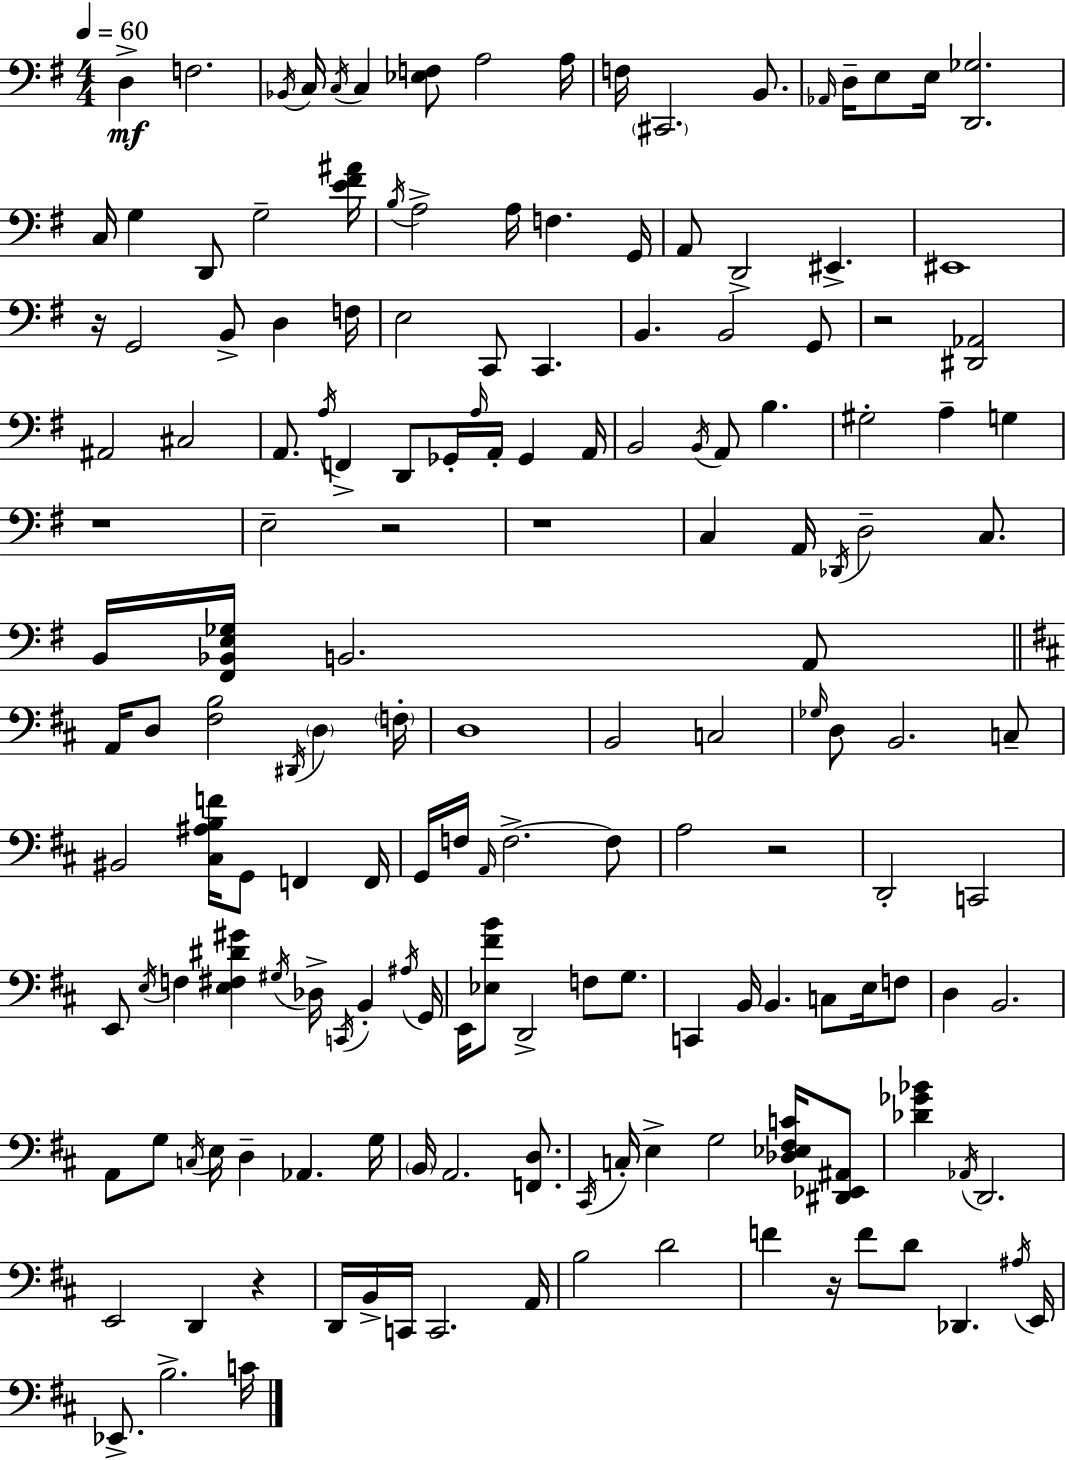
X:1
T:
M:4/4
L:1/8
Q:1/4=60
K:G clef=bass
!mf!!accent!D,2 =F,6 | {/_B,,/2} C,/2 {/C,/2} C,2 [_E,=F,] A,4 A,/2 | =F,/2 ^C,,6 B,,3/2 | {_A,,/2} !tenuto!D,/2 E, E,/2 [D,,_G,]6 |
C,/2 G,2 D,, !tenuto!G,4 [EF^A]/2 | {/B,/2} !accent!A,4 A,/2 =F,3 G,,/2 | A,, !accent!D,,4 !accent!^E,,3 | ^E,,8 |
z/2 G,,4 !accent!B,, D,2 =F,/2 | E,4 C,, C,,3 | B,,3 B,,4 G,, | z4 [^D,,_A,,]4 |
^A,,4 ^C,4 | A,,3/2 {/A,/2} !accent!=F,,2 D,, ._G,,/2 {A,/2} .A,,/2 _G,,2 A,,/2 | B,,4 {/B,,/2} A,, B,3 | .^G,4 !tenuto!A,2 =G,2 |
z8 | !tenuto!E,4 z4 | z8 | C,2 A,,/2 {/_D,,/2} !tenuto!=D,4 C,3/2 |
B,,/2 [F,,_B,,E,_G,]/2 =B,,6 A,, ||
K:D clef=bass
A,,/2 D, [F,B,]4 {/^D,,/2} =D,2 .=F,/2 | D,8 | B,,4 =C,4 | {_G,/2} D, B,,6 !tenuto!=C, |
^B,,4 [C,^A,=B,=F]/2 G,, =F,,2 =F,,/2 | G,,/2 =F,/2 {A,,/2} !accent!=F,6- =F, | A,4 z4 | .D,,4 =C,,4 |
E,, {/E,/2} =F,2 [E,^F,^D^G]2 {/^G,/2} !accent!_D,/2 {/=C,,/2} .B,,2 {/^A,/2} =G,,/2 | E,,/2 [_E,FB] !accent!D,,4 =F, G,3/2 | =C,,2 B,,/2 B,,3 =C, E,/2 =F, | D,2 B,,6 |
A,, G, {/=C,/2} E,/2 !tenuto!D,2 _A,,3 G,/2 | B,,/2 A,,6 [=F,,D,]3/2 | {/C,,/2} .=C,/2 !accent!E,2 G,4 [_D,_E,F,=C]/2 [^D,,_E,,^A,,] | [_D_G_B]2 {/_A,,/2} =D,,6 |
E,,4 D,,2 z2 | D,,/2 !accent!B,,/2 =C,,/2 =C,,6 A,,/2 | B,4 D4 | =F2 z/2 =F D _D,,3 {/^A,/2} E,,/2 |
!accent!_E,,3/2 !accent!B,6 =C/2 |]